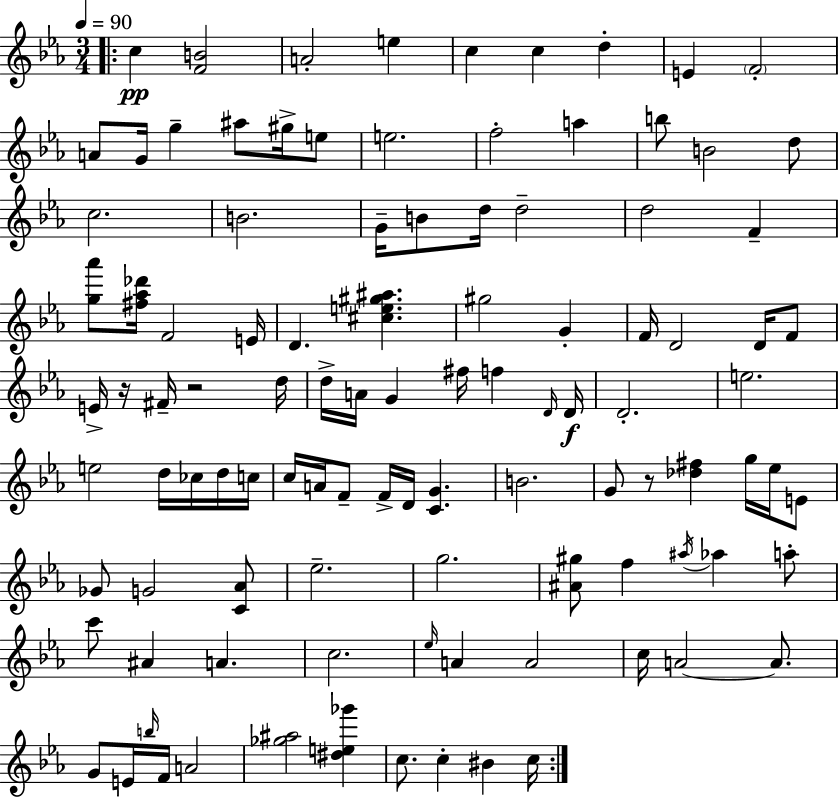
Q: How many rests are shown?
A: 3